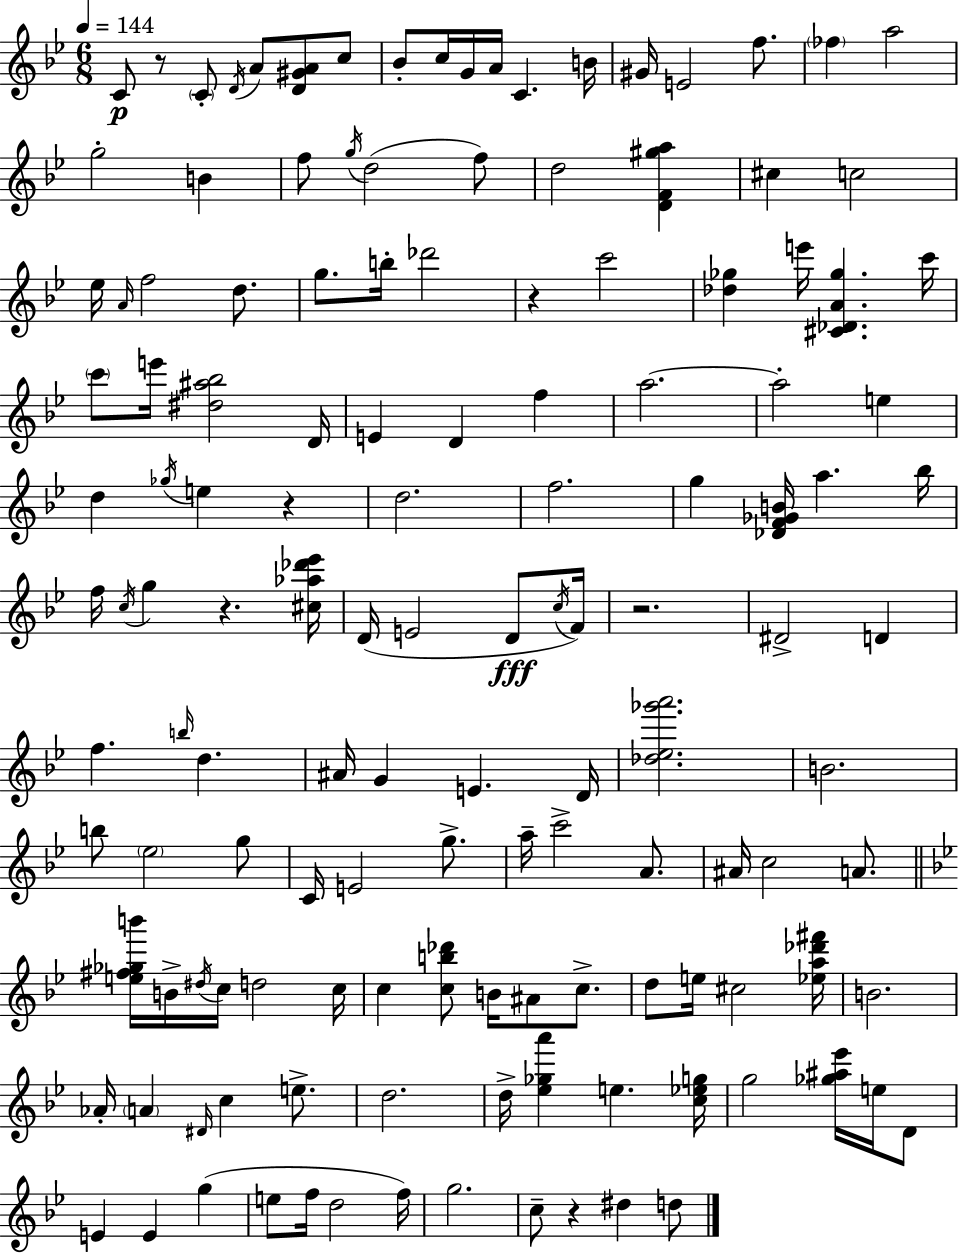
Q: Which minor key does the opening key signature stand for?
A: G minor